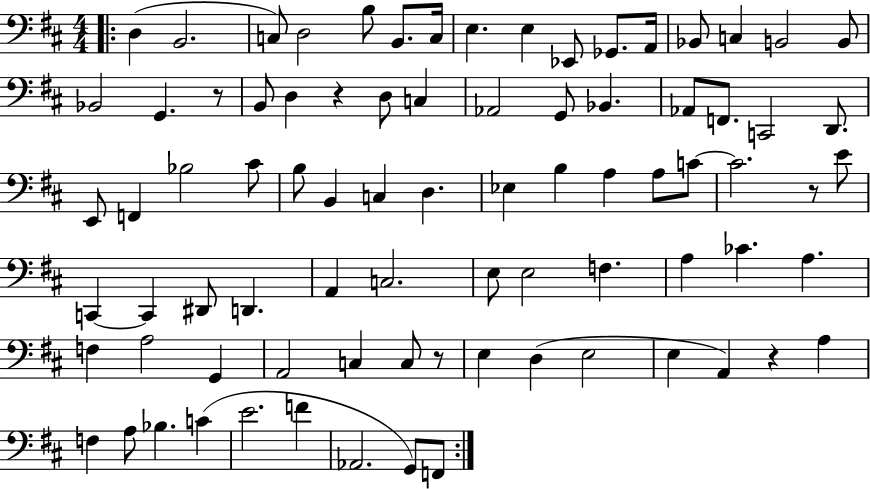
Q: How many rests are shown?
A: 5